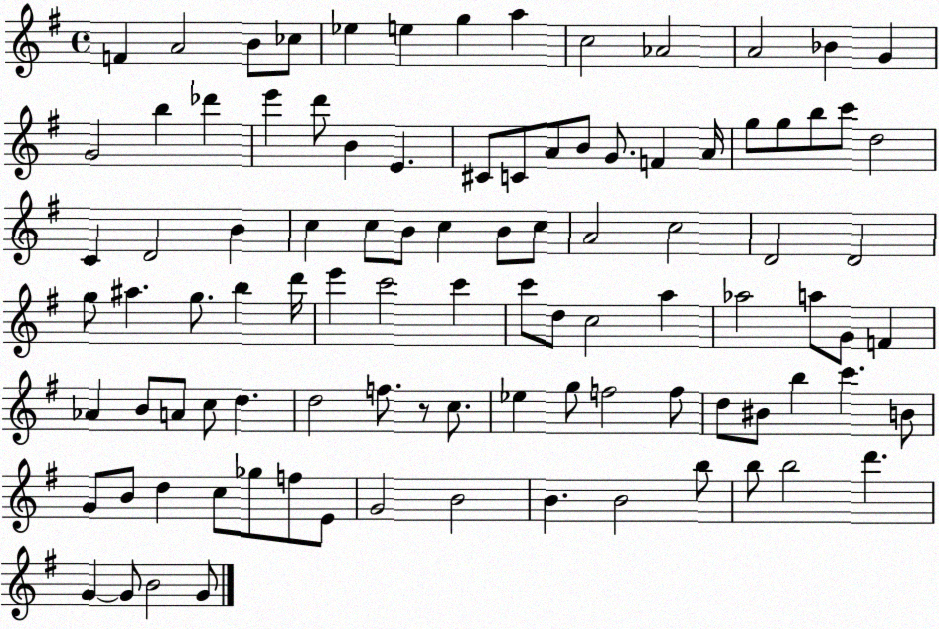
X:1
T:
M:C
L:1/8
K:G
=F2 A4 B _c | _e2 =e2 g2 a2 | c4 _A4 | A4 _B2 G2 |
G4 b2 _d'2 | e'2 d' B2 E3 | ^C =C A B G3/2 =F2 A/2 | g g b c' d4 |
C2 D4 B2 | c2 c B c2 B c | A4 c4 | D4 D4 |
g ^a3 g3/2 b2 d'/2 | e'2 c'4 c'2 | c' d c4 a2 | _a4 =a G =F2 |
_A2 B =A c d3 | d4 =f3/2 z c3/2 | _e2 g =f4 =f | d ^B =b2 c'3 =B |
G B d2 c _g =f E | G4 B4 | B3 B4 b | b b4 d'3 |
G2- G B4 G |]